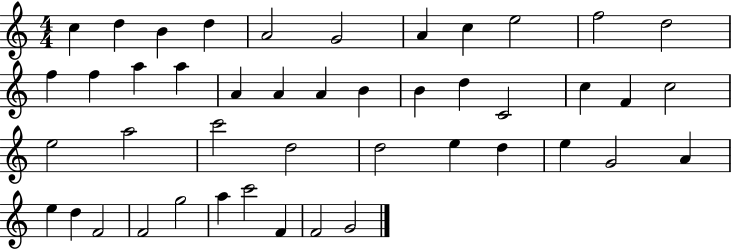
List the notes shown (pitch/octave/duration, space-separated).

C5/q D5/q B4/q D5/q A4/h G4/h A4/q C5/q E5/h F5/h D5/h F5/q F5/q A5/q A5/q A4/q A4/q A4/q B4/q B4/q D5/q C4/h C5/q F4/q C5/h E5/h A5/h C6/h D5/h D5/h E5/q D5/q E5/q G4/h A4/q E5/q D5/q F4/h F4/h G5/h A5/q C6/h F4/q F4/h G4/h